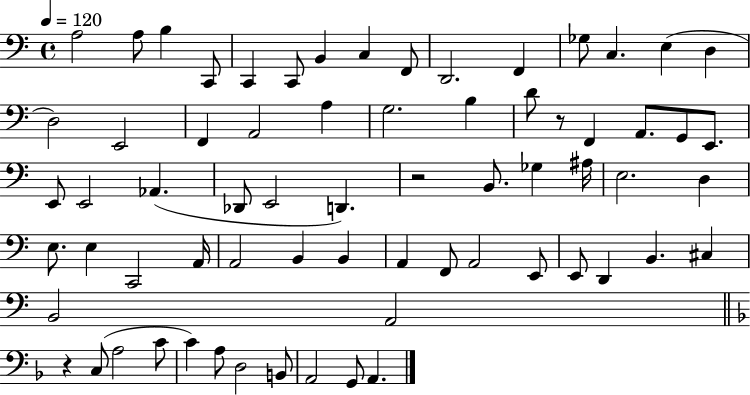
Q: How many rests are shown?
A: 3